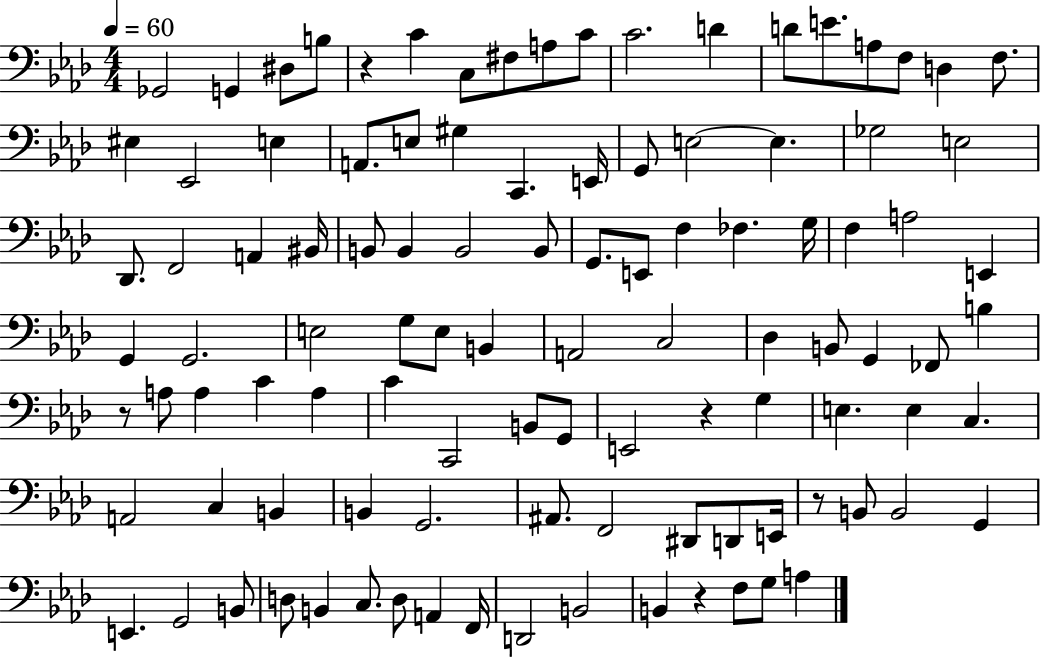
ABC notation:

X:1
T:
M:4/4
L:1/8
Q:1/4=60
K:Ab clef=bass
_G,,4 =G,,2 ^D, =B, | z2 C2 C, ^F, =A, C | C6 =D2 | =D =E3/2 =A, F, =D,2 F,3/2 |
^E,2 _E,,4 =E,2 | =A,,3/2 =E, ^G,2 C,,3 =E,,/2 | G,, =E,4- =E,3 | _G,4 =E,4 |
D,,3/2 F,,4 =A,,2 ^B,,/2 | =B,, =B,,2 =B,,4 =B,, | G,,3/2 =E,, F,2 _F,3 G,/2 | F,2 =A,4 =E,,2 |
G,,2 G,,6 | =E,4 G, =E, =B,,2 | =A,,4 C,4 | D,2 =B,, G,,2 _F,, =B,2 |
z =A, =A,2 C2 =A,2 | C2 C,,4 =B,, G,, | =E,,4 z2 G,2 | =E,3 =E,2 C,3 |
=A,,4 C,2 =B,,2 | =B,,2 G,,6 | ^A,,3/2 F,,4 ^D,, =D,, =E,,/2 | z =B,, =B,,4 G,,2 |
=E,,3 G,,4 =B,, | =D, =B,,2 C,3/2 =D, =A,,2 F,,/2 | =D,,4 =B,,4 | =B,,2 z2 F, G, =A,2 |]